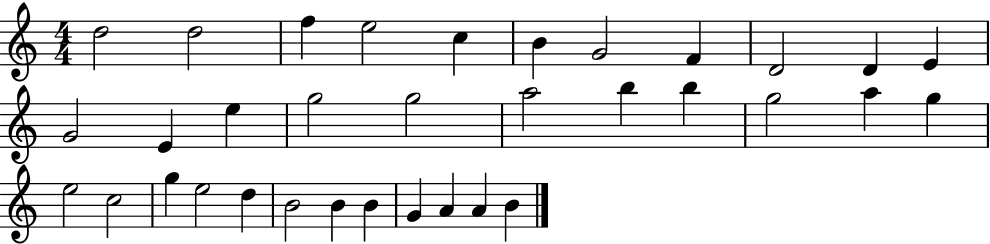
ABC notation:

X:1
T:
M:4/4
L:1/8
K:C
d4 d4 | f2 e4 c2 | B2 G4 F2 | D4 D2 E2 |
G4 E2 e2 | g4 g4 | a4 b2 b2 | g4 a2 g2 |
e4 c4 | g2 e4 d2 | B4 B2 B2 | G2 A2 A2 B2 |]